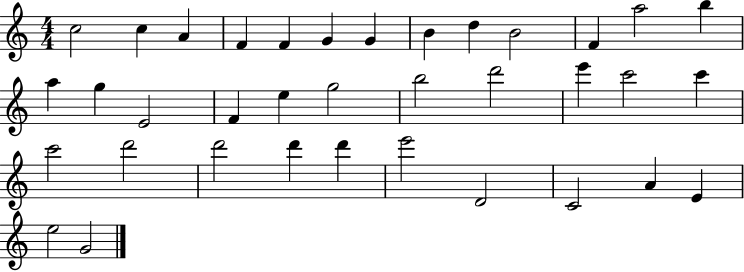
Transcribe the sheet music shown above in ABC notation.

X:1
T:
M:4/4
L:1/8
K:C
c4 c2 A2 | F2 F2 G2 G2 | B2 d2 B4 | F2 a4 b2 |
a2 g2 E4 | F2 e2 g4 | b4 d'4 | e'2 c'4 c'2 |
c'4 d'4 | d'4 d'2 d'2 | e'4 D4 | C4 A2 E2 |
e4 G4 |]